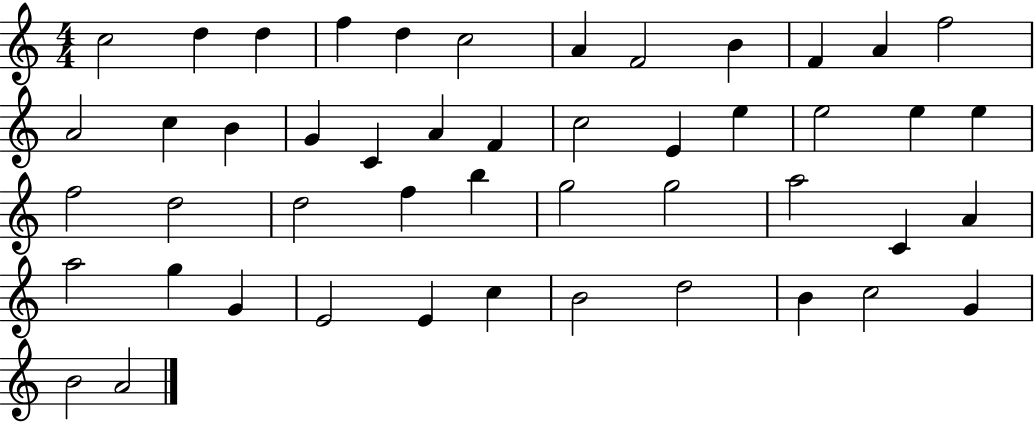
{
  \clef treble
  \numericTimeSignature
  \time 4/4
  \key c \major
  c''2 d''4 d''4 | f''4 d''4 c''2 | a'4 f'2 b'4 | f'4 a'4 f''2 | \break a'2 c''4 b'4 | g'4 c'4 a'4 f'4 | c''2 e'4 e''4 | e''2 e''4 e''4 | \break f''2 d''2 | d''2 f''4 b''4 | g''2 g''2 | a''2 c'4 a'4 | \break a''2 g''4 g'4 | e'2 e'4 c''4 | b'2 d''2 | b'4 c''2 g'4 | \break b'2 a'2 | \bar "|."
}